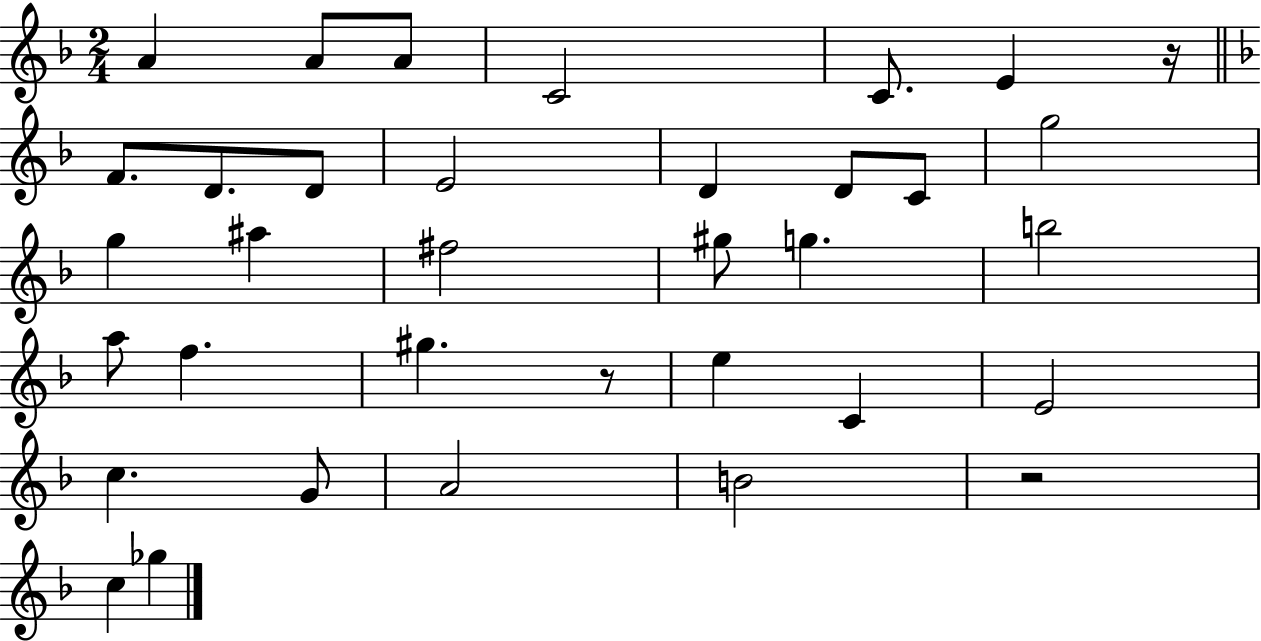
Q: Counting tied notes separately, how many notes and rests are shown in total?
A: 35